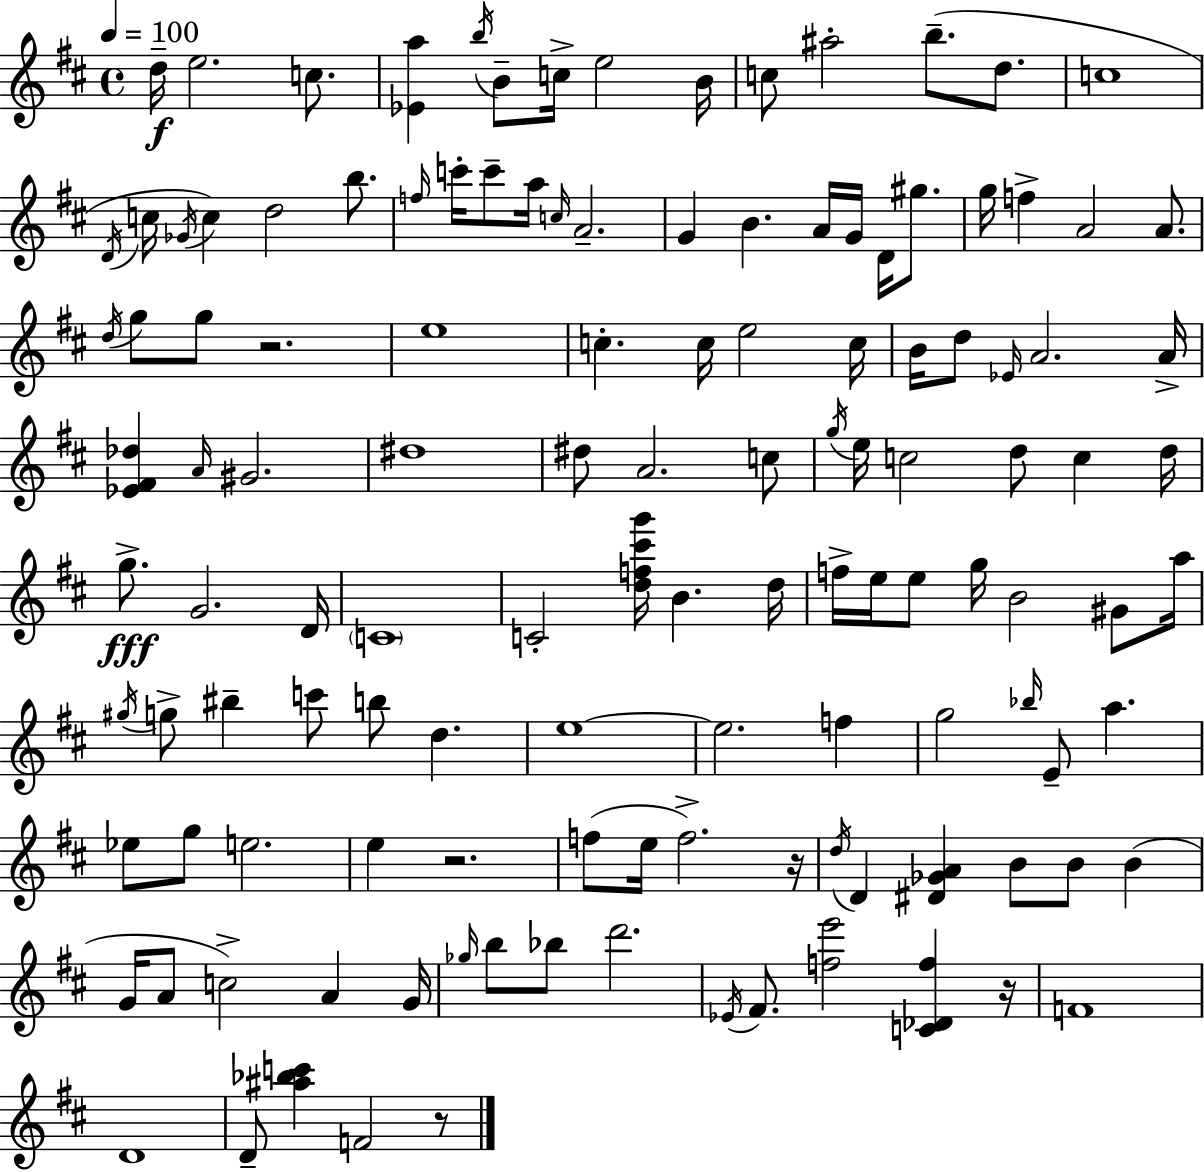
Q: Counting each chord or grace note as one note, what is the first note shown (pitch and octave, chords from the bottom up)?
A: D5